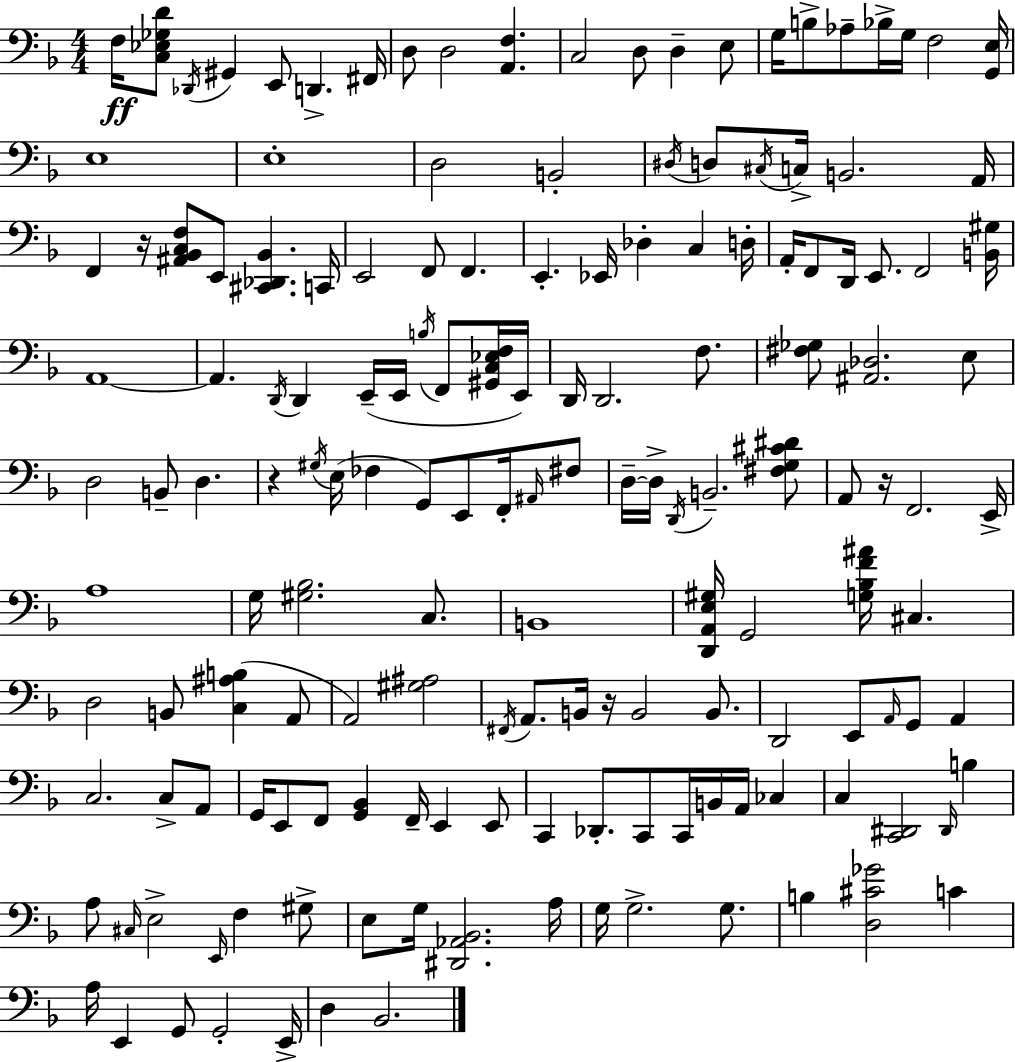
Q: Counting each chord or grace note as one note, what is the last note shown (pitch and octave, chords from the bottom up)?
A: Bb2